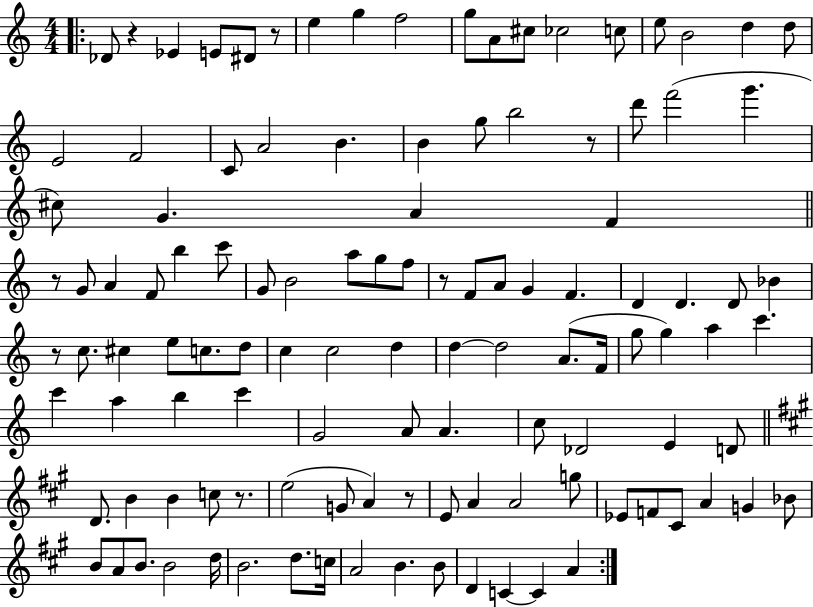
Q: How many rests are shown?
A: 8